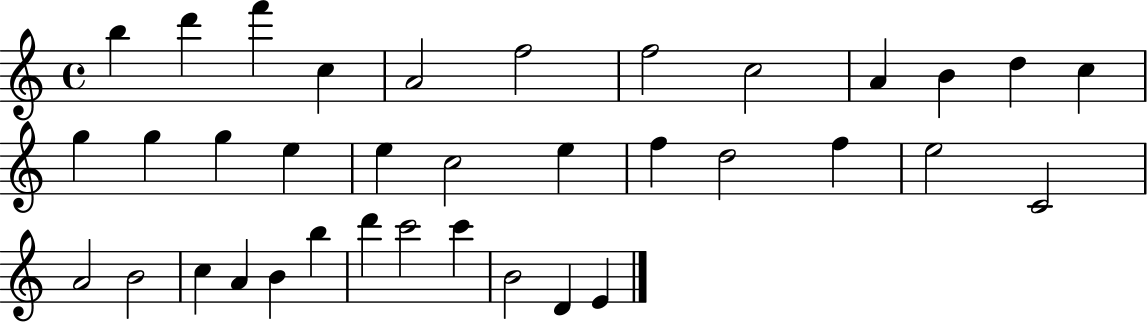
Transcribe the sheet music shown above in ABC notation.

X:1
T:
M:C
L:1/8
K:C
b2 d'2 f'2 c2 | A4 f4 | f4 c4 | A2 B2 d2 c2 |
g2 g2 g2 e2 | e2 c4 e2 | f2 d4 f2 | e4 C4 |
A4 B4 | c2 A2 B2 b2 | d'2 c'4 c'2 | B4 D2 E2 |]